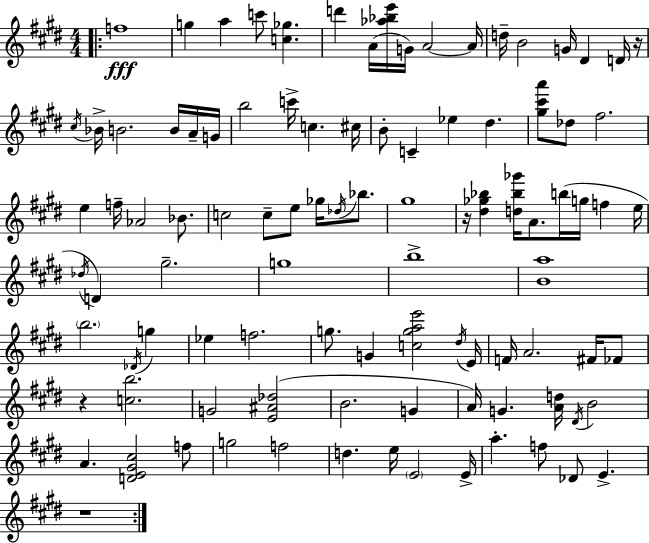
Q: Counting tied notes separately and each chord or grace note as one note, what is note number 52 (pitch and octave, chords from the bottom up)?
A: Db5